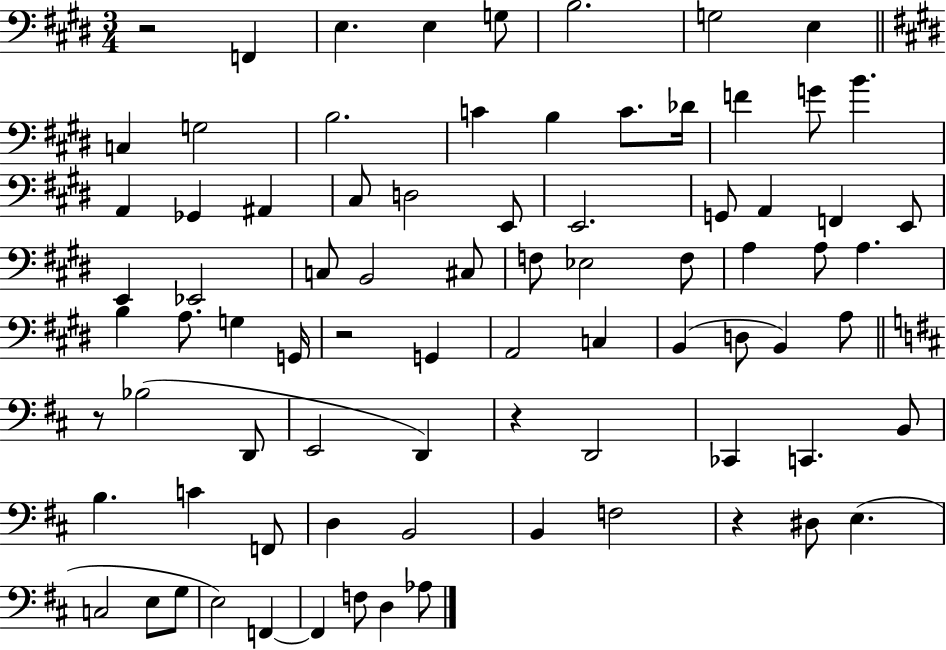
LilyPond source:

{
  \clef bass
  \numericTimeSignature
  \time 3/4
  \key e \major
  r2 f,4 | e4. e4 g8 | b2. | g2 e4 | \break \bar "||" \break \key e \major c4 g2 | b2. | c'4 b4 c'8. des'16 | f'4 g'8 b'4. | \break a,4 ges,4 ais,4 | cis8 d2 e,8 | e,2. | g,8 a,4 f,4 e,8 | \break e,4 ees,2 | c8 b,2 cis8 | f8 ees2 f8 | a4 a8 a4. | \break b4 a8. g4 g,16 | r2 g,4 | a,2 c4 | b,4( d8 b,4) a8 | \break \bar "||" \break \key d \major r8 bes2( d,8 | e,2 d,4) | r4 d,2 | ces,4 c,4. b,8 | \break b4. c'4 f,8 | d4 b,2 | b,4 f2 | r4 dis8 e4.( | \break c2 e8 g8 | e2) f,4~ | f,4 f8 d4 aes8 | \bar "|."
}